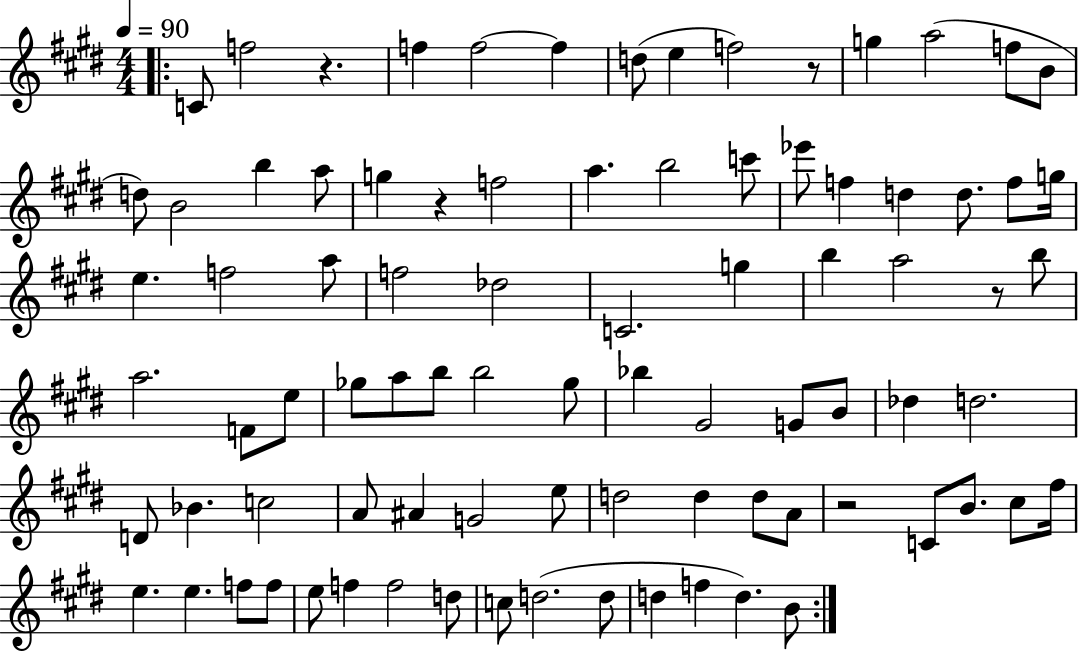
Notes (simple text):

C4/e F5/h R/q. F5/q F5/h F5/q D5/e E5/q F5/h R/e G5/q A5/h F5/e B4/e D5/e B4/h B5/q A5/e G5/q R/q F5/h A5/q. B5/h C6/e Eb6/e F5/q D5/q D5/e. F5/e G5/s E5/q. F5/h A5/e F5/h Db5/h C4/h. G5/q B5/q A5/h R/e B5/e A5/h. F4/e E5/e Gb5/e A5/e B5/e B5/h Gb5/e Bb5/q G#4/h G4/e B4/e Db5/q D5/h. D4/e Bb4/q. C5/h A4/e A#4/q G4/h E5/e D5/h D5/q D5/e A4/e R/h C4/e B4/e. C#5/e F#5/s E5/q. E5/q. F5/e F5/e E5/e F5/q F5/h D5/e C5/e D5/h. D5/e D5/q F5/q D5/q. B4/e